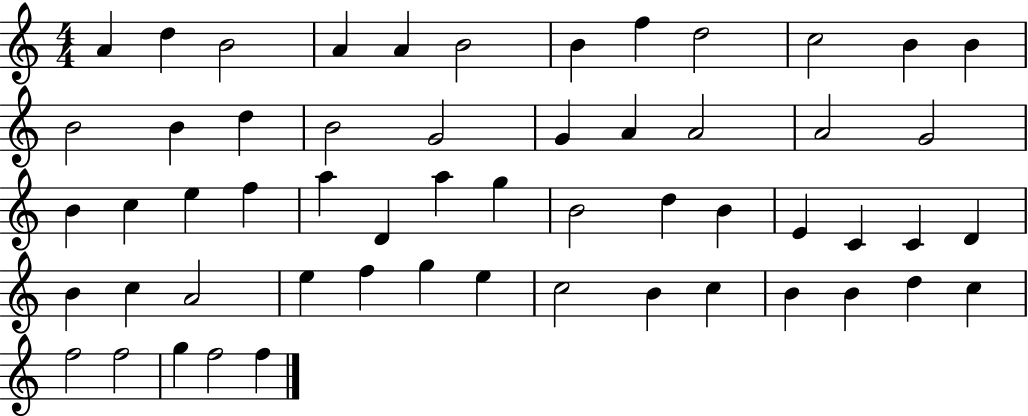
{
  \clef treble
  \numericTimeSignature
  \time 4/4
  \key c \major
  a'4 d''4 b'2 | a'4 a'4 b'2 | b'4 f''4 d''2 | c''2 b'4 b'4 | \break b'2 b'4 d''4 | b'2 g'2 | g'4 a'4 a'2 | a'2 g'2 | \break b'4 c''4 e''4 f''4 | a''4 d'4 a''4 g''4 | b'2 d''4 b'4 | e'4 c'4 c'4 d'4 | \break b'4 c''4 a'2 | e''4 f''4 g''4 e''4 | c''2 b'4 c''4 | b'4 b'4 d''4 c''4 | \break f''2 f''2 | g''4 f''2 f''4 | \bar "|."
}